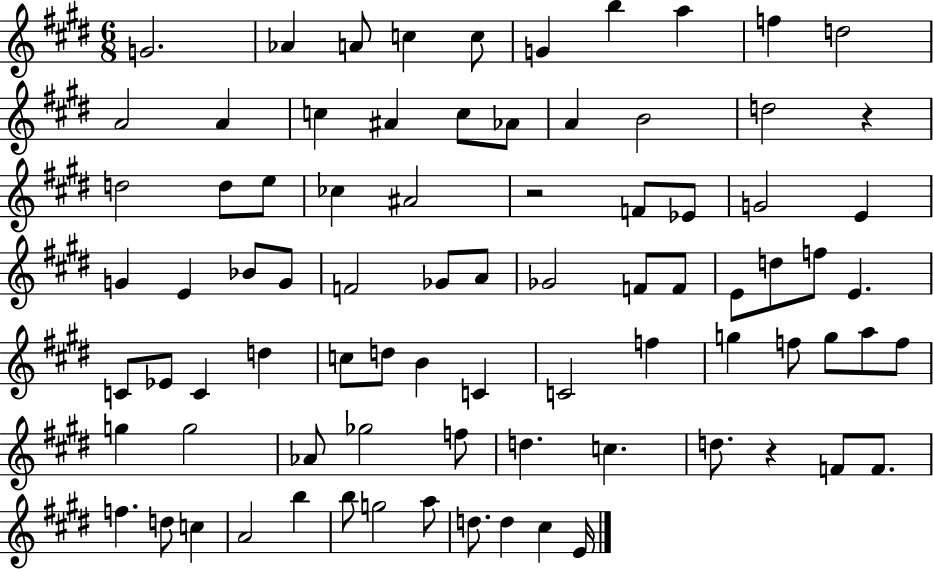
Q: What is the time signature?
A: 6/8